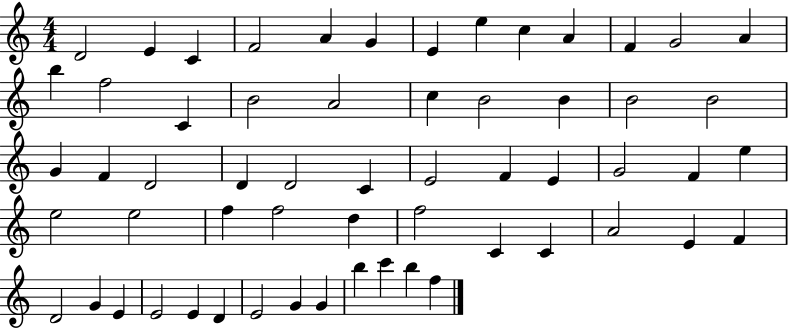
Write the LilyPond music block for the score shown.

{
  \clef treble
  \numericTimeSignature
  \time 4/4
  \key c \major
  d'2 e'4 c'4 | f'2 a'4 g'4 | e'4 e''4 c''4 a'4 | f'4 g'2 a'4 | \break b''4 f''2 c'4 | b'2 a'2 | c''4 b'2 b'4 | b'2 b'2 | \break g'4 f'4 d'2 | d'4 d'2 c'4 | e'2 f'4 e'4 | g'2 f'4 e''4 | \break e''2 e''2 | f''4 f''2 d''4 | f''2 c'4 c'4 | a'2 e'4 f'4 | \break d'2 g'4 e'4 | e'2 e'4 d'4 | e'2 g'4 g'4 | b''4 c'''4 b''4 f''4 | \break \bar "|."
}